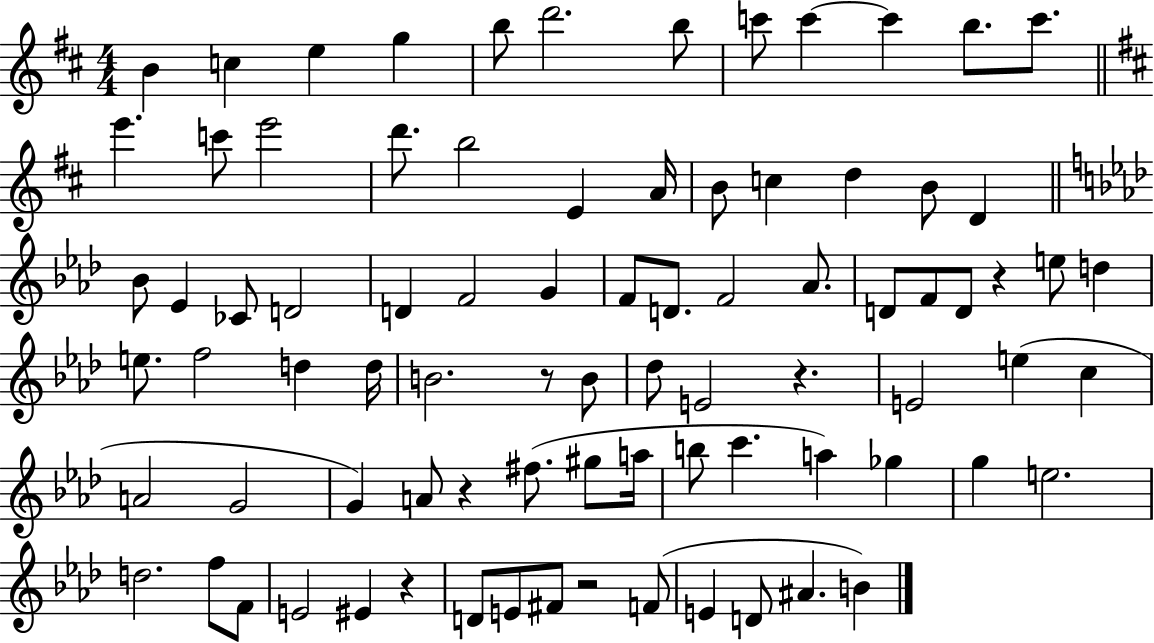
{
  \clef treble
  \numericTimeSignature
  \time 4/4
  \key d \major
  b'4 c''4 e''4 g''4 | b''8 d'''2. b''8 | c'''8 c'''4~ c'''4 b''8. c'''8. | \bar "||" \break \key b \minor e'''4. c'''8 e'''2 | d'''8. b''2 e'4 a'16 | b'8 c''4 d''4 b'8 d'4 | \bar "||" \break \key f \minor bes'8 ees'4 ces'8 d'2 | d'4 f'2 g'4 | f'8 d'8. f'2 aes'8. | d'8 f'8 d'8 r4 e''8 d''4 | \break e''8. f''2 d''4 d''16 | b'2. r8 b'8 | des''8 e'2 r4. | e'2 e''4( c''4 | \break a'2 g'2 | g'4) a'8 r4 fis''8.( gis''8 a''16 | b''8 c'''4. a''4) ges''4 | g''4 e''2. | \break d''2. f''8 f'8 | e'2 eis'4 r4 | d'8 e'8 fis'8 r2 f'8( | e'4 d'8 ais'4. b'4) | \break \bar "|."
}